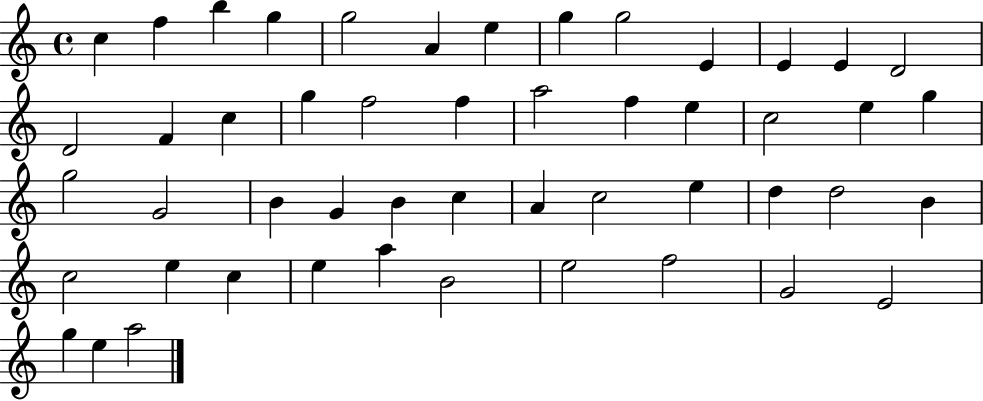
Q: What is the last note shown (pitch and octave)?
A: A5